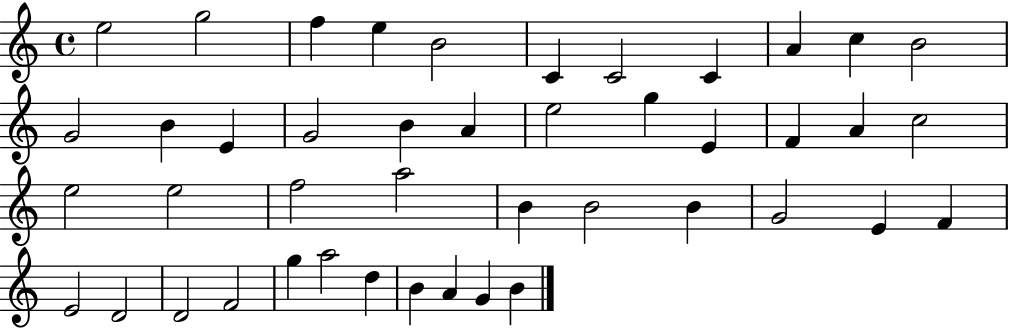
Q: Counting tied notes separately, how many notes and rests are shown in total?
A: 44